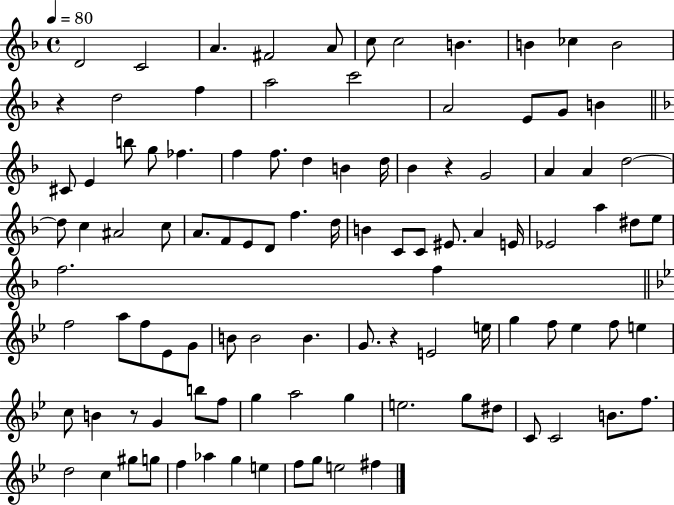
{
  \clef treble
  \time 4/4
  \defaultTimeSignature
  \key f \major
  \tempo 4 = 80
  d'2 c'2 | a'4. fis'2 a'8 | c''8 c''2 b'4. | b'4 ces''4 b'2 | \break r4 d''2 f''4 | a''2 c'''2 | a'2 e'8 g'8 b'4 | \bar "||" \break \key f \major cis'8 e'4 b''8 g''8 fes''4. | f''4 f''8. d''4 b'4 d''16 | bes'4 r4 g'2 | a'4 a'4 d''2~ | \break d''8 c''4 ais'2 c''8 | a'8. f'8 e'8 d'8 f''4. d''16 | b'4 c'8 c'8 eis'8. a'4 e'16 | ees'2 a''4 dis''8 e''8 | \break f''2. f''4 | \bar "||" \break \key bes \major f''2 a''8 f''8 ees'8 g'8 | b'8 b'2 b'4. | g'8. r4 e'2 e''16 | g''4 f''8 ees''4 f''8 e''4 | \break c''8 b'4 r8 g'4 b''8 f''8 | g''4 a''2 g''4 | e''2. g''8 dis''8 | c'8 c'2 b'8. f''8. | \break d''2 c''4 gis''8 g''8 | f''4 aes''4 g''4 e''4 | f''8 g''8 e''2 fis''4 | \bar "|."
}